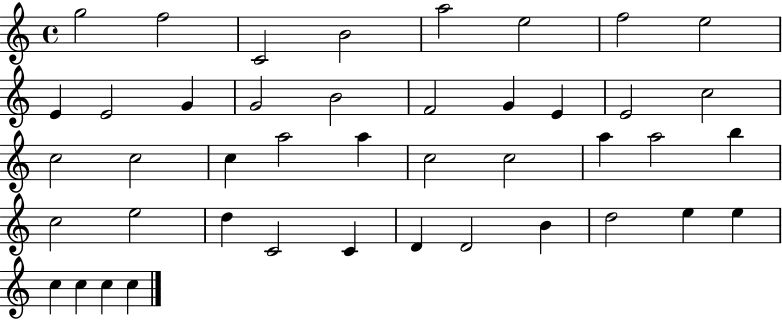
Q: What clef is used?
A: treble